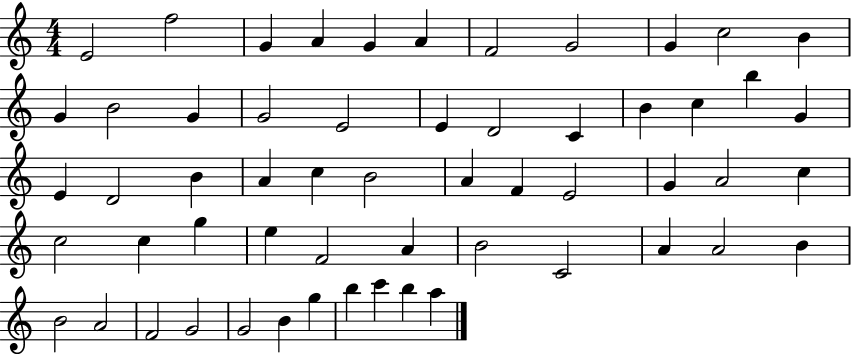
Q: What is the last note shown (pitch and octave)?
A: A5